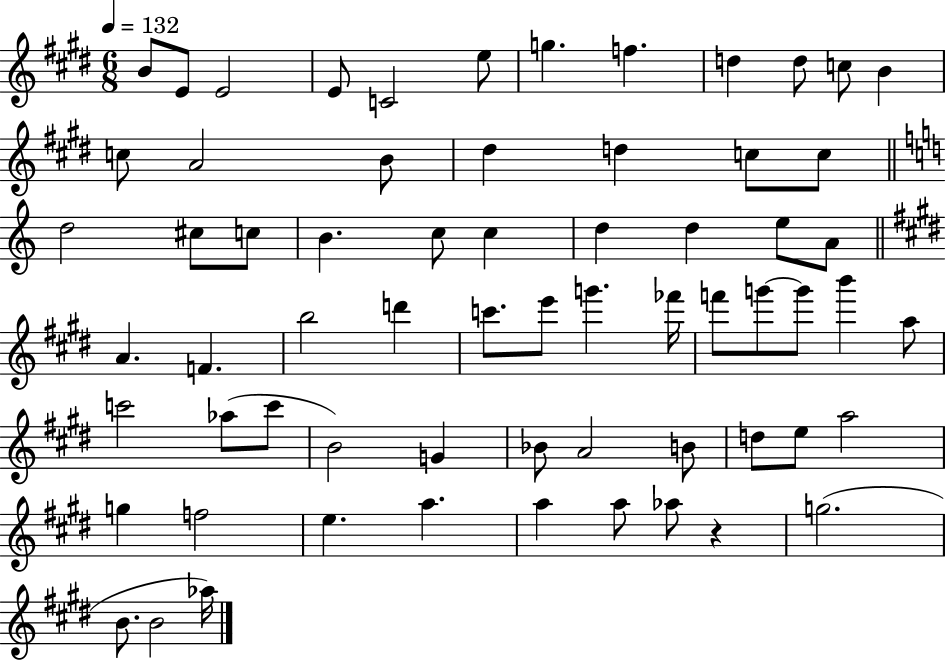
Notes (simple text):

B4/e E4/e E4/h E4/e C4/h E5/e G5/q. F5/q. D5/q D5/e C5/e B4/q C5/e A4/h B4/e D#5/q D5/q C5/e C5/e D5/h C#5/e C5/e B4/q. C5/e C5/q D5/q D5/q E5/e A4/e A4/q. F4/q. B5/h D6/q C6/e. E6/e G6/q. Fb6/s F6/e G6/e G6/e B6/q A5/e C6/h Ab5/e C6/e B4/h G4/q Bb4/e A4/h B4/e D5/e E5/e A5/h G5/q F5/h E5/q. A5/q. A5/q A5/e Ab5/e R/q G5/h. B4/e. B4/h Ab5/s